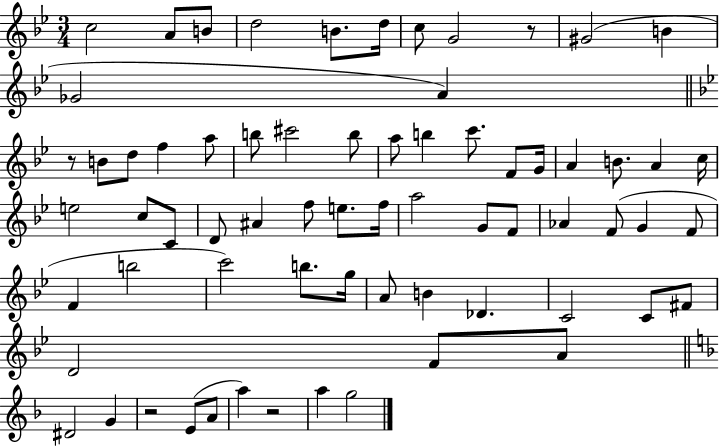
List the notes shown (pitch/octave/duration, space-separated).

C5/h A4/e B4/e D5/h B4/e. D5/s C5/e G4/h R/e G#4/h B4/q Gb4/h A4/q R/e B4/e D5/e F5/q A5/e B5/e C#6/h B5/e A5/e B5/q C6/e. F4/e G4/s A4/q B4/e. A4/q C5/s E5/h C5/e C4/e D4/e A#4/q F5/e E5/e. F5/s A5/h G4/e F4/e Ab4/q F4/e G4/q F4/e F4/q B5/h C6/h B5/e. G5/s A4/e B4/q Db4/q. C4/h C4/e F#4/e D4/h F4/e A4/e D#4/h G4/q R/h E4/e A4/e A5/q R/h A5/q G5/h